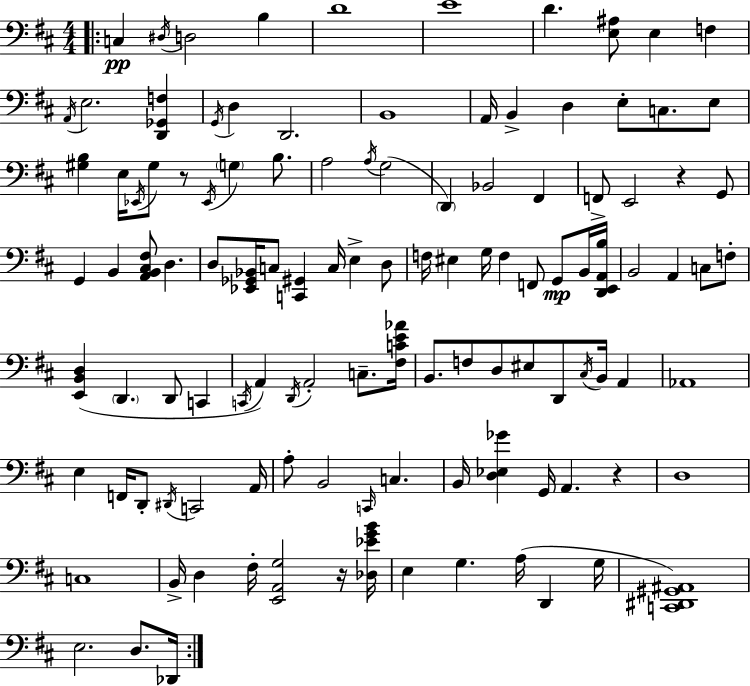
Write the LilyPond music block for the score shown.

{
  \clef bass
  \numericTimeSignature
  \time 4/4
  \key d \major
  \repeat volta 2 { \bar ".|:" c4\pp \acciaccatura { dis16 } d2 b4 | d'1 | e'1 | d'4. <e ais>8 e4 f4 | \break \acciaccatura { a,16 } e2. <d, ges, f>4 | \acciaccatura { g,16 } d4 d,2. | b,1 | a,16 b,4-> d4 e8-. c8. e8 | \break <gis b>4 e16 \acciaccatura { ees,16 } gis8 r8 \acciaccatura { ees,16 } \parenthesize g4 b8. | a2 \acciaccatura { a16 }( g2 | \parenthesize d,4) bes,2 fis,4 | f,8-> e,2 r4 g,8 | \break g,4 b,4 <a, b, cis fis>8 d4. | d8 <ees, ges, bes,>16 c8 <c, gis,>4 c16 e4-> d8 | f16 eis4 g16 f4 f,8 g,8\mp b,16 <d, e, a, b>16 | b,2 a,4 c8 f8-. | \break <e, b, d>4( \parenthesize d,4. d,8 c,4 | \acciaccatura { c,16 } a,4) \acciaccatura { d,16 } a,2-. c8.-- <fis c' e' aes'>16 | b,8. f8 d8 eis8 d,8 \acciaccatura { cis16 } b,16 a,4 | aes,1 | \break e4 f,16 d,8-. \acciaccatura { dis,16 } c,2 a,16 | a8-. b,2 \grace { c,16 } c4. | b,16 <d ees ges'>4 g,16 a,4. r4 | d1 | \break c1 | b,16-> d4 fis16-. <e, a, g>2 r16 <des ees' g' b'>16 | e4 g4. a16( d,4 g16 | <c, dis, gis, ais,>1) | \break e2. d8. des,16 | }
}